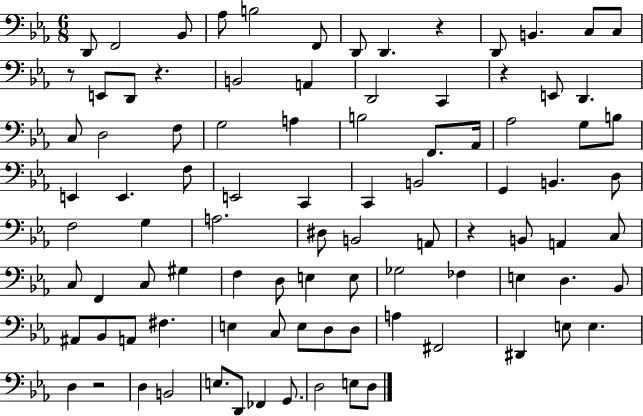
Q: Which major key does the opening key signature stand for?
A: Eb major